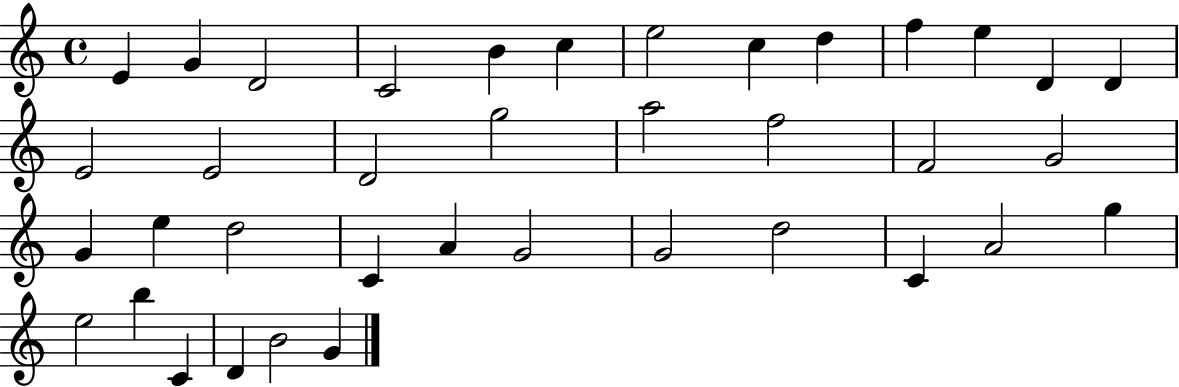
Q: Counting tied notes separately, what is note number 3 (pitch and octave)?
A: D4